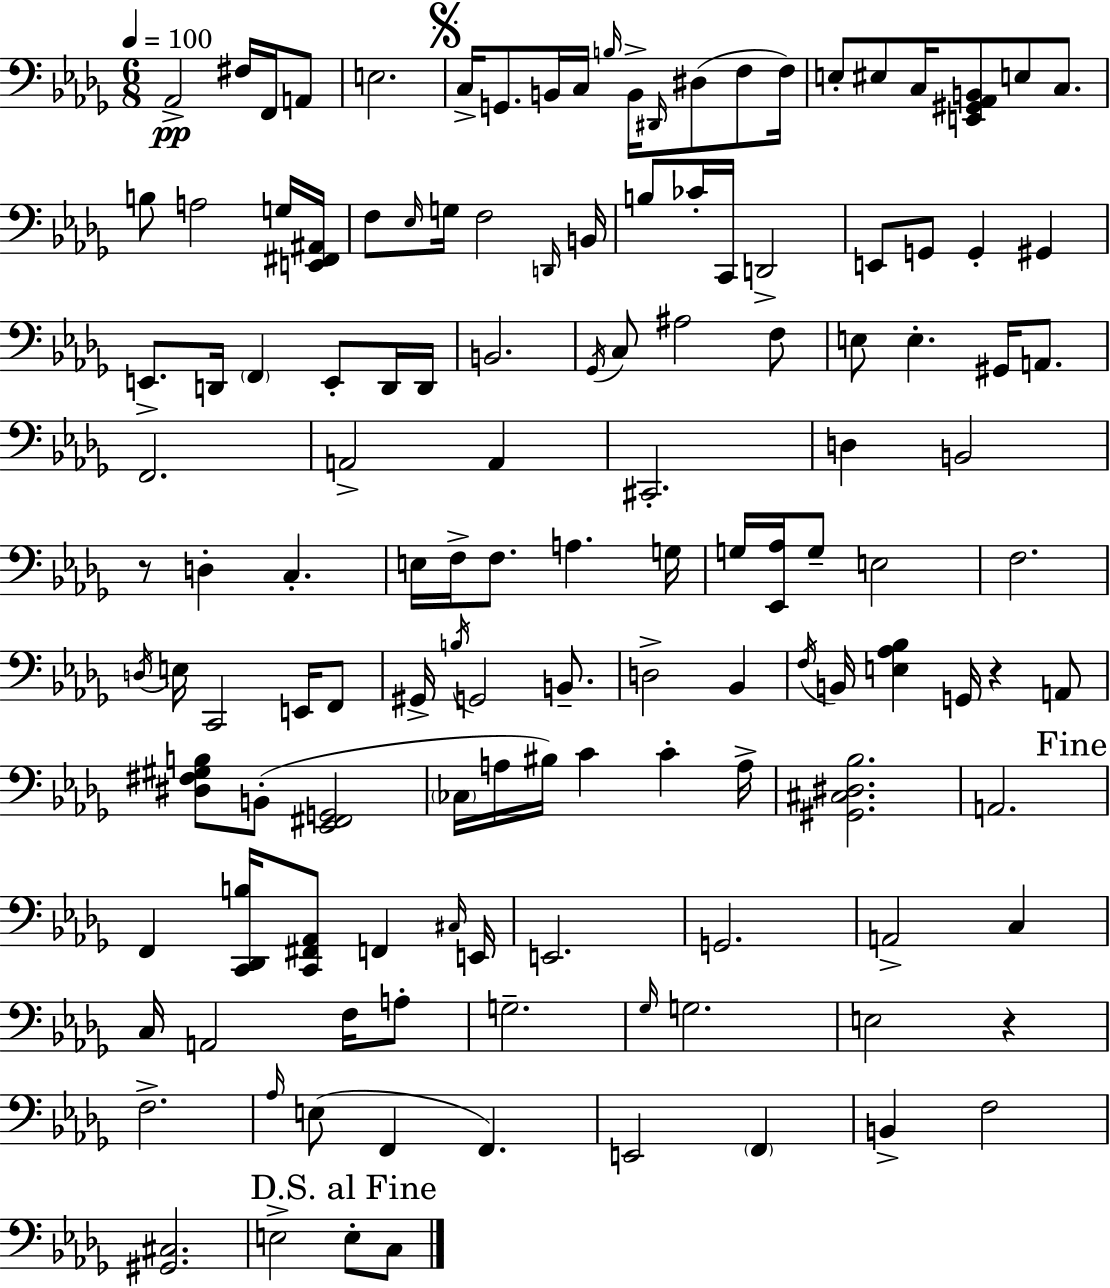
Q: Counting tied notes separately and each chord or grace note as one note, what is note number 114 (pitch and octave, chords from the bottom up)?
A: G3